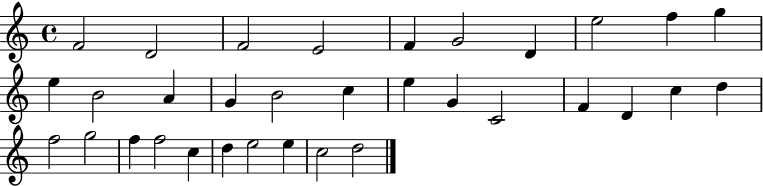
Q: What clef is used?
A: treble